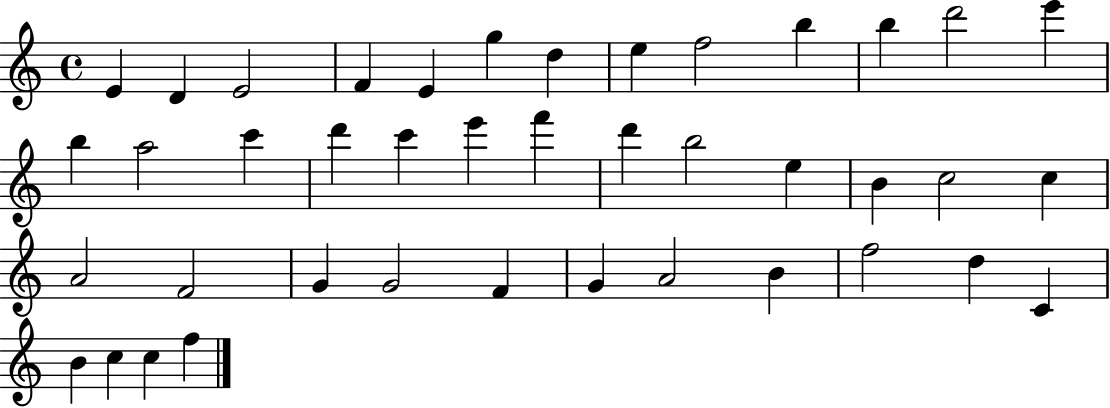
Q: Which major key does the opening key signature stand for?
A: C major